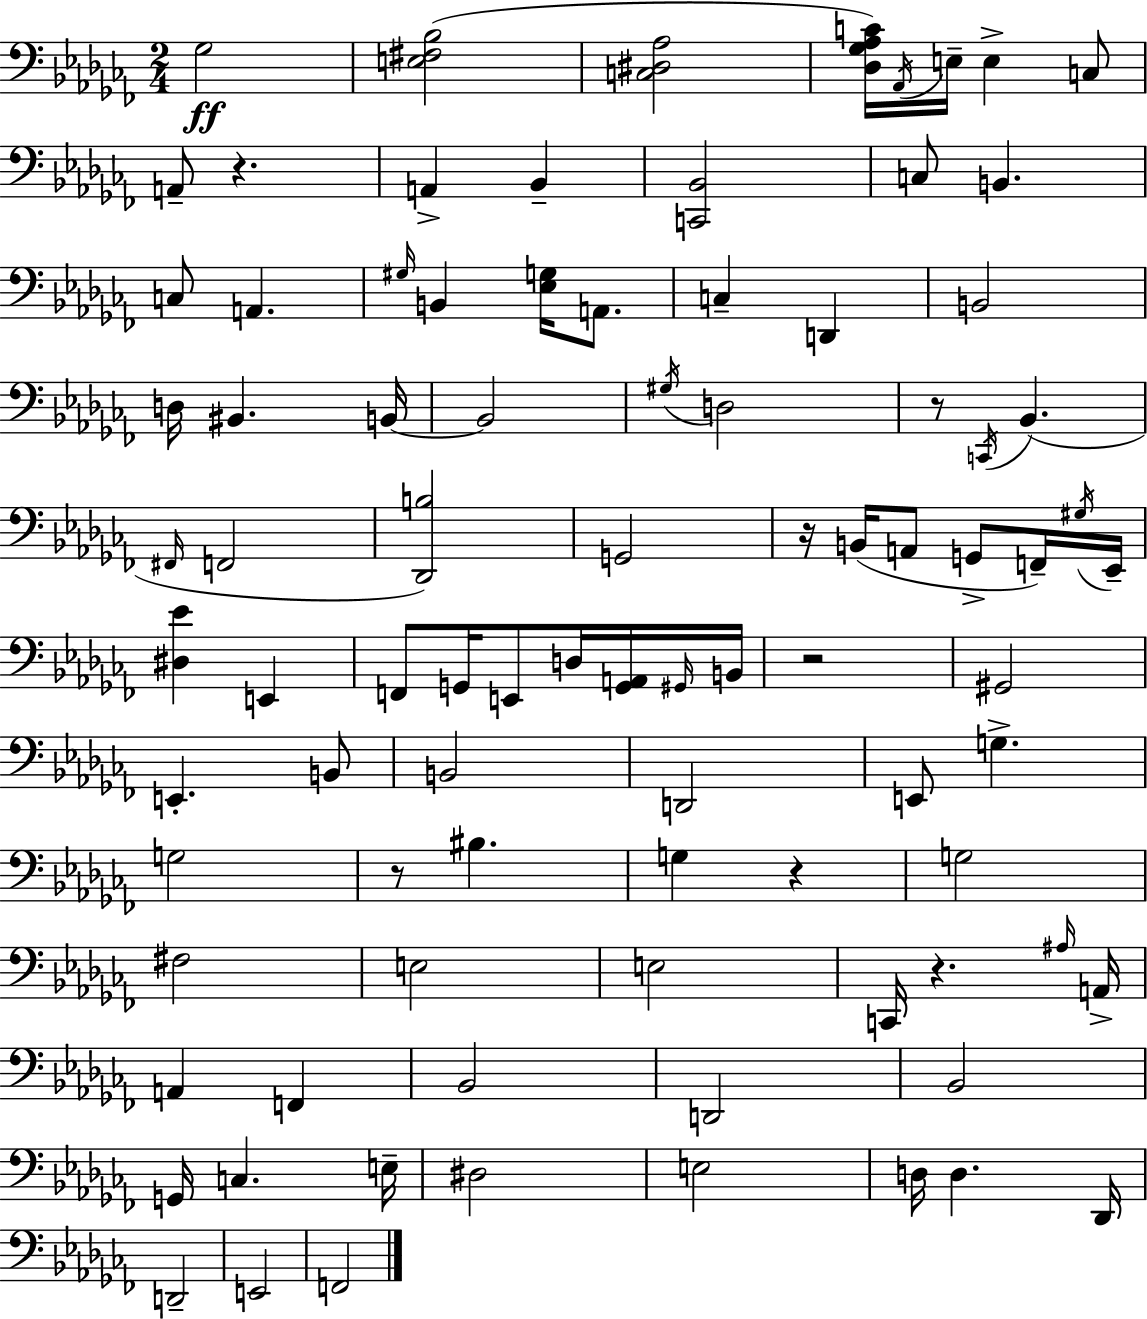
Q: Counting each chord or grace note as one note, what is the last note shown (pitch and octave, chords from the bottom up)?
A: F2